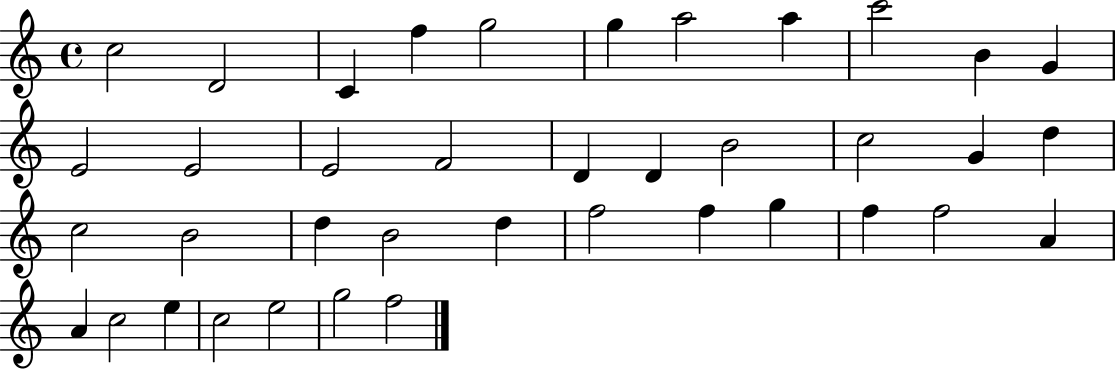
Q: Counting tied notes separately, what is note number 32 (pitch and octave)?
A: A4